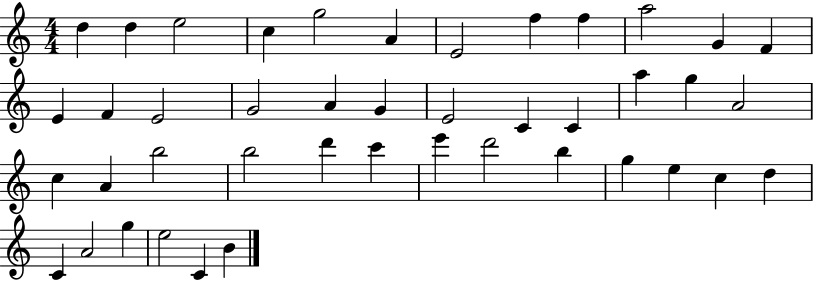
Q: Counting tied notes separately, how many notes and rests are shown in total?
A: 43